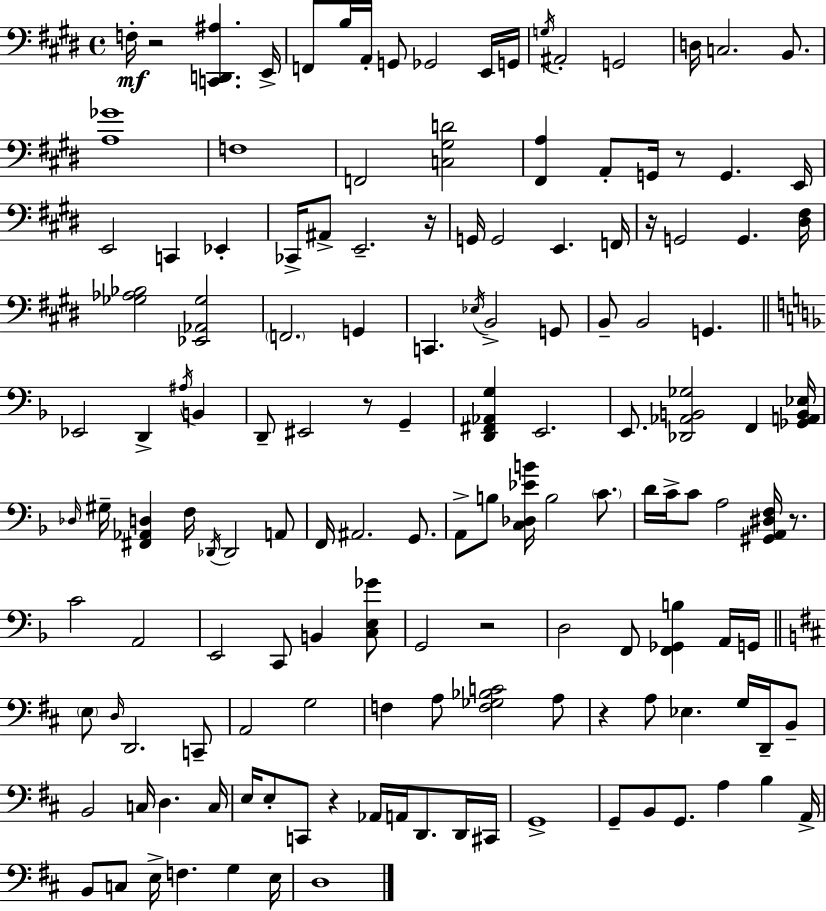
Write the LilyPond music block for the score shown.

{
  \clef bass
  \time 4/4
  \defaultTimeSignature
  \key e \major
  f16-.\mf r2 <c, d, ais>4. e,16-> | f,8 b16 a,16-. g,8 ges,2 e,16 g,16 | \acciaccatura { g16 } ais,2-. g,2 | d16 c2. b,8. | \break <a ges'>1 | f1 | f,2 <c gis d'>2 | <fis, a>4 a,8-. g,16 r8 g,4. e,16 | \break e,2 c,4 ees,4-. | ces,16-> ais,8-> e,2.-- r16 | g,16 g,2 e,4. f,16 | r16 g,2 g,4. <dis fis>16 | \break <ges aes bes>2 <ees, aes, ges>2 | \parenthesize f,2. g,4 | c,4. \acciaccatura { ees16 } b,2-> g,8 | b,8-- b,2 g,4. | \break \bar "||" \break \key f \major ees,2 d,4-> \acciaccatura { ais16 } b,4 | d,8-- eis,2 r8 g,4-- | <d, fis, aes, g>4 e,2. | e,8. <des, aes, b, ges>2 f,4 <ges, a, b, ees>16 | \break \grace { des16 } gis16-- <fis, aes, d>4 f16 \acciaccatura { des,16 } des,2 a,8 | f,16 ais,2. g,8. | a,8-> b8 <c des ees' b'>16 b2 \parenthesize c'8. | d'16 c'16-> c'8 a2 <gis, a, dis f>16 r8. | \break c'2 a,2 | e,2 c,8 b,4 <c e ges'>8 | g,2 r2 | d2 f,8 <f, ges, b>4 a,16 g,16 | \break \bar "||" \break \key d \major \parenthesize e8 \grace { d16 } d,2. c,8-- | a,2 g2 | f4 a8 <f ges bes c'>2 a8 | r4 a8 ees4. g16 d,16-- b,8-- | \break b,2 c16 d4. c16 | e16 e8-. c,8 r4 aes,16 a,16 d,8. d,16 cis,16 | g,1-> | g,8-- b,8 g,8. a4 b4 a,16-> | \break b,8 c8 e16-> f4. g4 e16 | d1 | \bar "|."
}